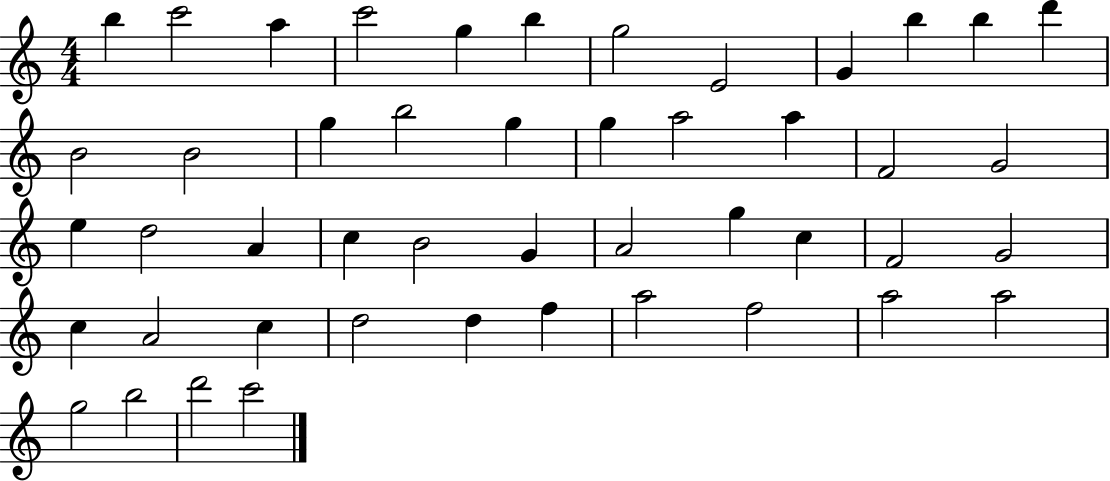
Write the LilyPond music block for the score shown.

{
  \clef treble
  \numericTimeSignature
  \time 4/4
  \key c \major
  b''4 c'''2 a''4 | c'''2 g''4 b''4 | g''2 e'2 | g'4 b''4 b''4 d'''4 | \break b'2 b'2 | g''4 b''2 g''4 | g''4 a''2 a''4 | f'2 g'2 | \break e''4 d''2 a'4 | c''4 b'2 g'4 | a'2 g''4 c''4 | f'2 g'2 | \break c''4 a'2 c''4 | d''2 d''4 f''4 | a''2 f''2 | a''2 a''2 | \break g''2 b''2 | d'''2 c'''2 | \bar "|."
}